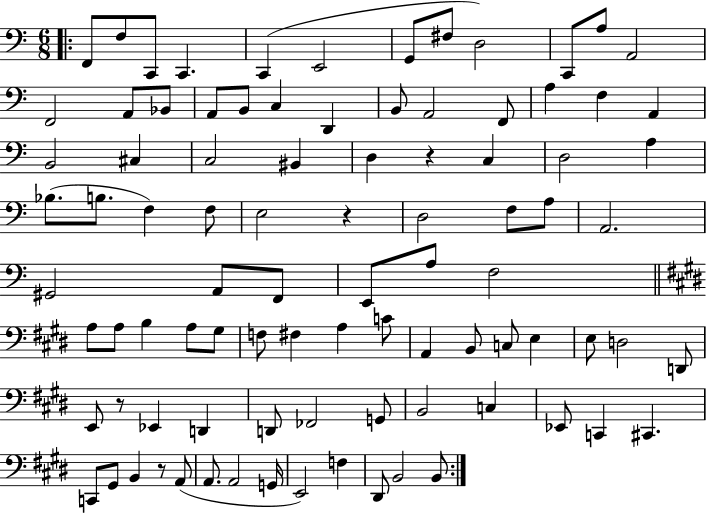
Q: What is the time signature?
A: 6/8